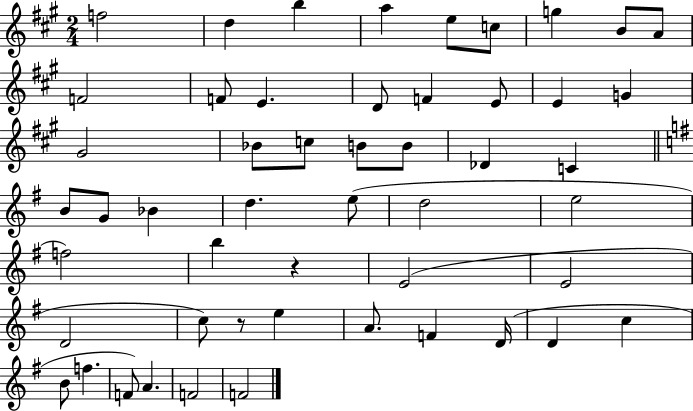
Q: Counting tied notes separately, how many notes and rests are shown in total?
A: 51